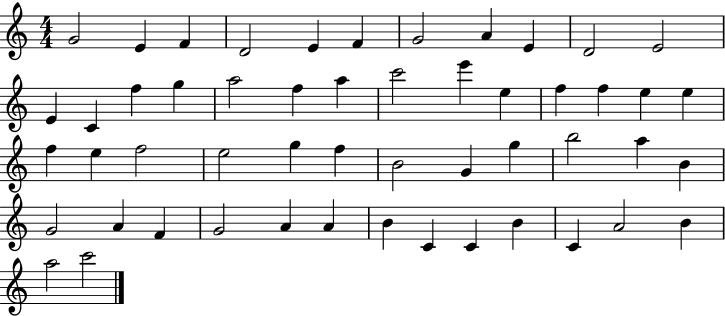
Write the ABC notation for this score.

X:1
T:
M:4/4
L:1/8
K:C
G4 E2 F2 | D4 E2 F2 | G4 A2 E2 | D4 E4 |
E2 C2 f2 g2 | a4 f2 a2 | c'4 e'2 e2 | f2 f2 e2 e2 |
f2 e2 f4 | e4 g2 f2 | B4 G2 g2 | b4 a2 B2 |
G4 A2 F2 | G4 A2 A2 | B2 C2 C2 B2 | C2 A4 B2 |
a4 c'4 |]